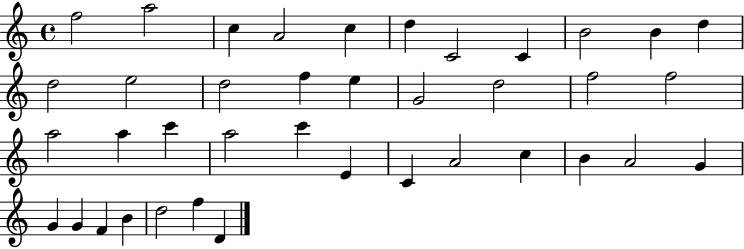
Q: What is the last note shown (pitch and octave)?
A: D4